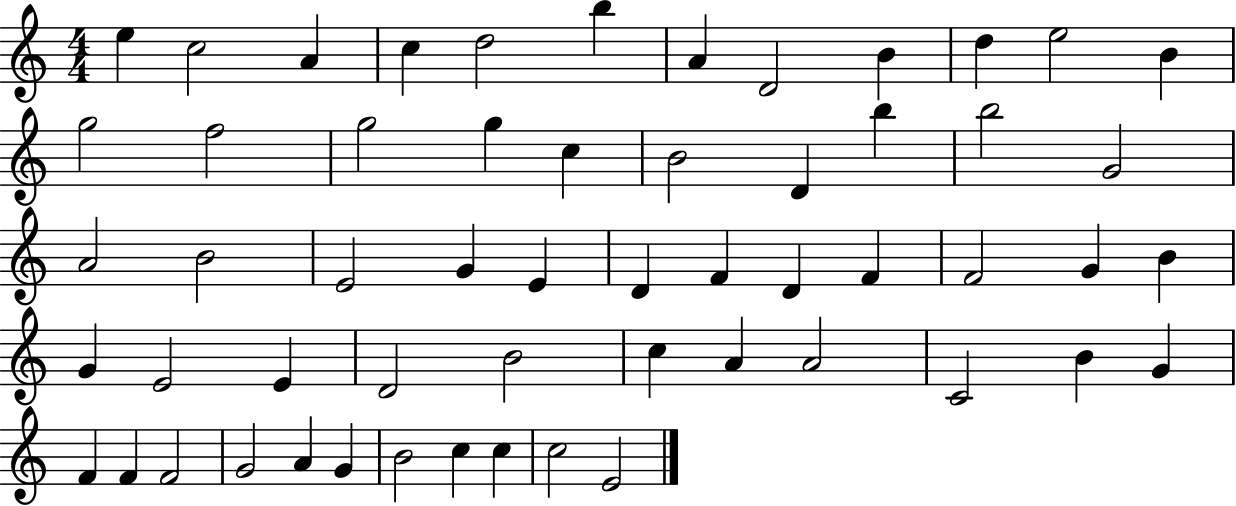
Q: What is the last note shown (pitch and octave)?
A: E4